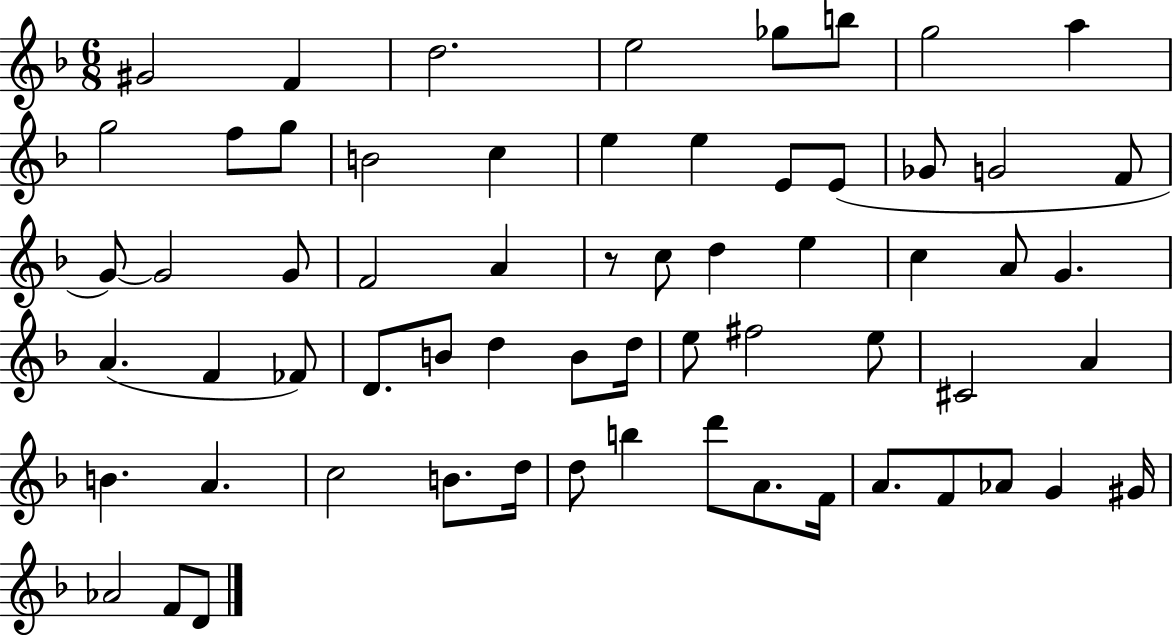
G#4/h F4/q D5/h. E5/h Gb5/e B5/e G5/h A5/q G5/h F5/e G5/e B4/h C5/q E5/q E5/q E4/e E4/e Gb4/e G4/h F4/e G4/e G4/h G4/e F4/h A4/q R/e C5/e D5/q E5/q C5/q A4/e G4/q. A4/q. F4/q Fb4/e D4/e. B4/e D5/q B4/e D5/s E5/e F#5/h E5/e C#4/h A4/q B4/q. A4/q. C5/h B4/e. D5/s D5/e B5/q D6/e A4/e. F4/s A4/e. F4/e Ab4/e G4/q G#4/s Ab4/h F4/e D4/e